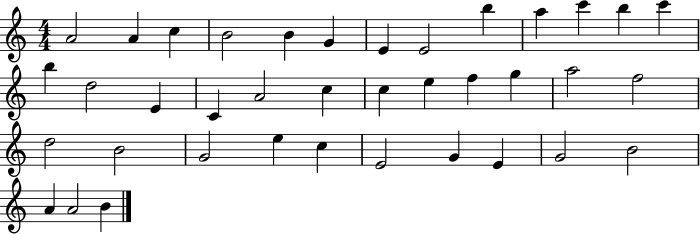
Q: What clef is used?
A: treble